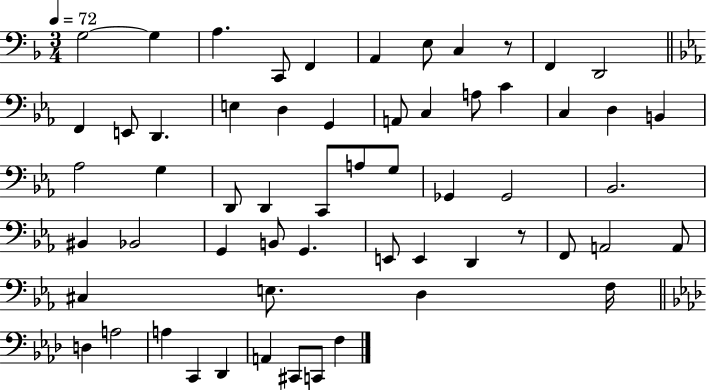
X:1
T:
M:3/4
L:1/8
Q:1/4=72
K:F clef=bass
G,4- G,2 | A,3 C,, F,,2 | A,,2 E, C,2 z | F,,2 D,,4 ||
K:Cm clef=bass
F,,2 =E,, D,,3 | =E,2 D,2 G,,2 | =A,, C,2 =A, C2 | C,2 D,2 =B,,2 |
A,4 G,2 | D,, D,,2 C,, =A, G, | _G,,2 _G,,4 | B,,6 |
^B,,2 _B,,4 | G,,2 =B,, G,,3 | =E,, =E,,2 D,,2 z | F,, =A,,4 =A,, |
^C,2 =E,3/2 D,2 F,/2 ||
K:Ab clef=bass
=D,2 =A,4 | =A,2 C,,2 D,,2 | =A,,2 ^C,, =C,, F,2 |]